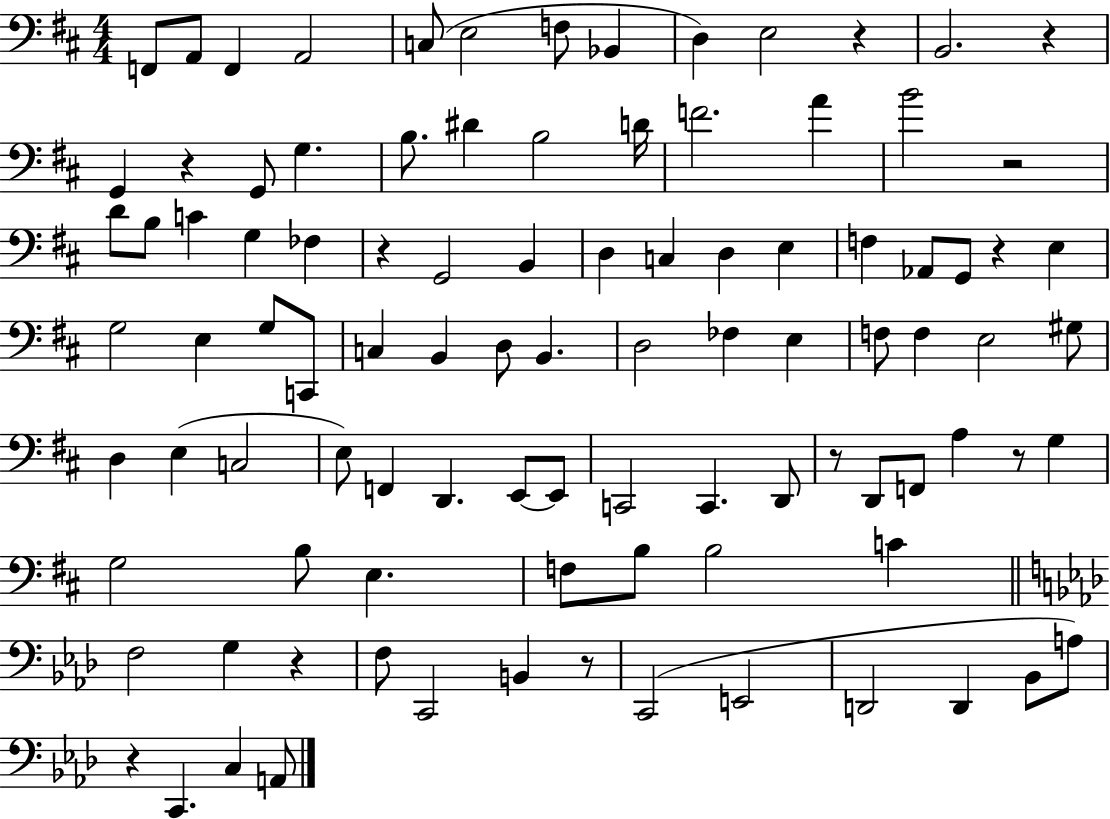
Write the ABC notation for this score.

X:1
T:
M:4/4
L:1/8
K:D clef=bass
=F,, A,, =F,,2 A,,4 | (=C, E,4 =F, _B,,2 | D,2) E,4 z2 | B,,6 z2 |
G,,2 z2 G,, G,3 | B,3/2 ^D2 B,4 =D/2 | =F6 A2 | B4 z4 |
D B, =C2 G,2 _F,2 | z2 G,,4 B,,2 | D,2 =C,2 D,2 E,2 | =F,2 _A,, G,, z2 E,2 |
G,4 E,2 G, =C,, | =C,2 B,,2 D, B,,3 | D,4 _F,2 E,2 | =F, =F,2 E,4 ^G, |
D,2 (E,2 =C,4 | E,) =F,,2 D,,3 E,,- E,, | =C,,4 =C,,3 D,, | z D,, =F,, A,2 z G,2 |
G,4 B, E,3 | =F, B, B,4 =C2 ||
K:Ab clef=bass
F,4 G,2 z2 | F, C,,4 =B,,2 z | (C,,4 =E,,4 | =D,,4 =D,,2 B,, =A,) |
z2 C,,3 C,2 =A,, |]